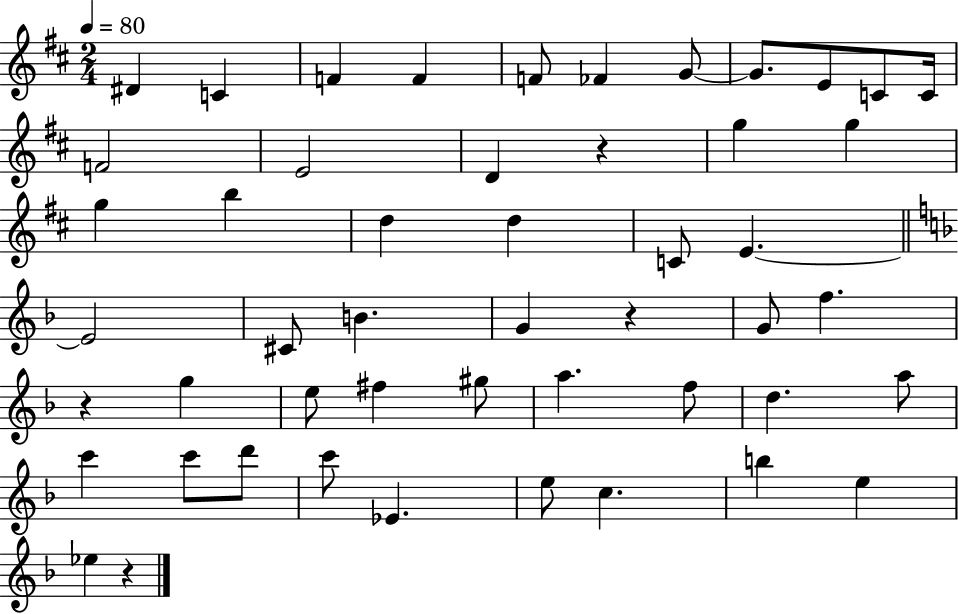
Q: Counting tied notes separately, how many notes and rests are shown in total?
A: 50